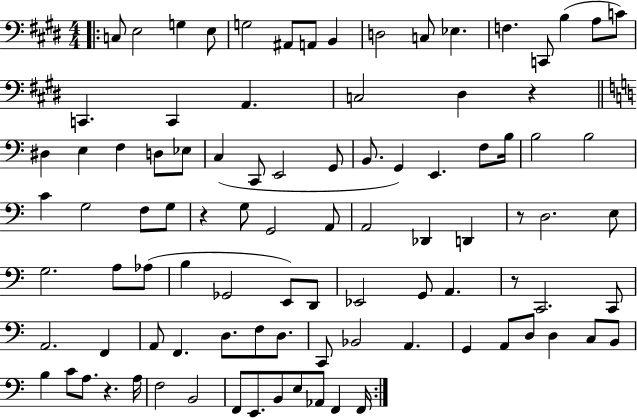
X:1
T:
M:4/4
L:1/8
K:E clef=bass
|: =C, E,4 =G,2 E, | =G,4 ^A,, =A,, B,,2 | =D,4 =C, _E,3 | =F,3 =C,, (B,2 A, =C) |
=C,,3 =C,,2 A,,3 | =C,4 D,2 z2 ||
K:C clef=bass
^D,2 E,2 F,2 =D, _E, | (C,2 C,, E,,4 G,, | B,,3/2 G,,2) E,,3 F, B,/2 | B,4 B,4 |
C2 G,4 F, G, | z2 G, G,,4 A,, | A,,4 _D,,2 =D,,2 | z D,6 E, |
G,6 A, (_A, | B,2 _G,,4 E,,) D,, | _E,,4 G,, A,,3 | z C,,6 C,, |
A,,6 F,,2 | A,, F,,3 D,3/2 F, D,3/2 | C,, _B,,4 A,,3 | G,,2 A,, D, D,2 C, B,, |
B,2 C A,3/2 z3 A,/2 | F,4 B,,4 | F,, E,,3/2 B,, E, _A,, F,,2 F,,/2 :|